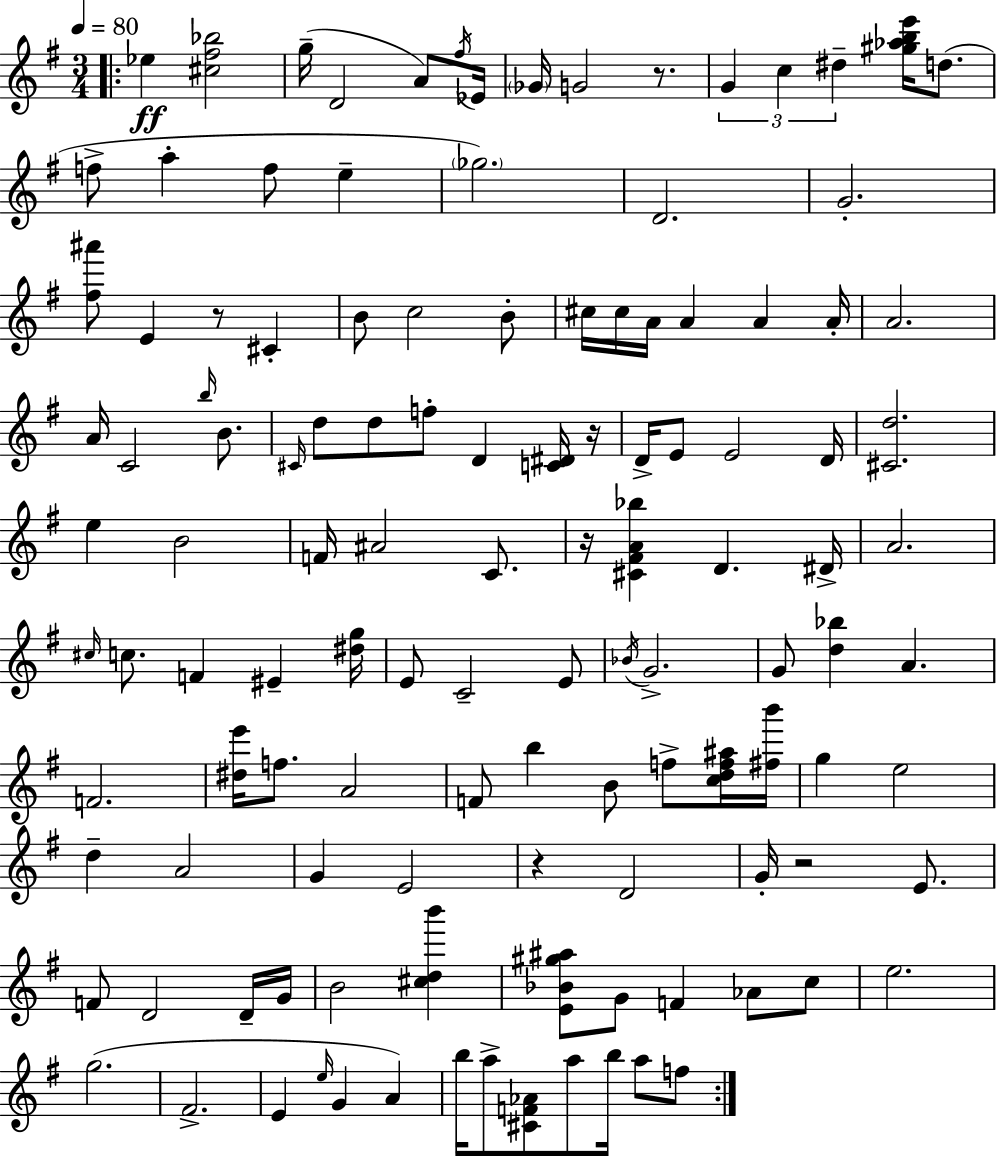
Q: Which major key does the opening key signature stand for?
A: G major